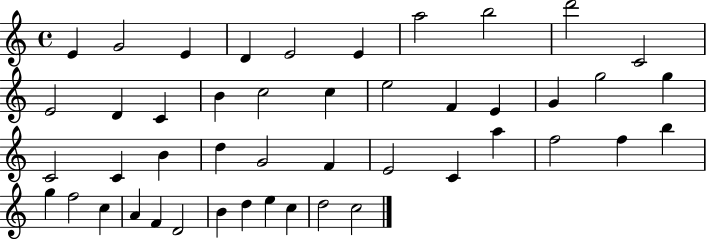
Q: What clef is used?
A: treble